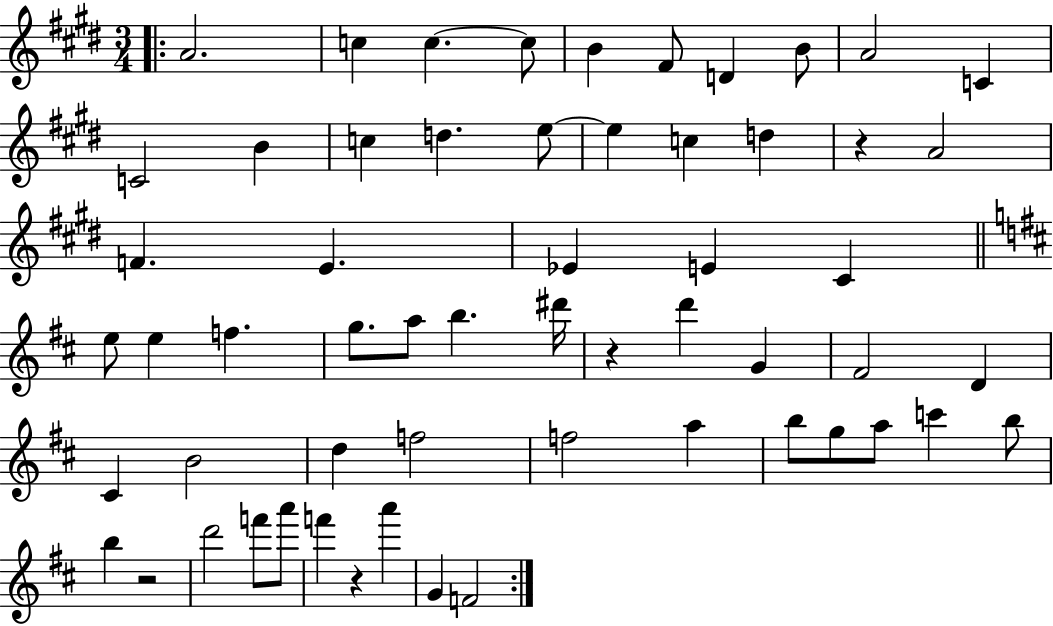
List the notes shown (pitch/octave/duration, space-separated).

A4/h. C5/q C5/q. C5/e B4/q F#4/e D4/q B4/e A4/h C4/q C4/h B4/q C5/q D5/q. E5/e E5/q C5/q D5/q R/q A4/h F4/q. E4/q. Eb4/q E4/q C#4/q E5/e E5/q F5/q. G5/e. A5/e B5/q. D#6/s R/q D6/q G4/q F#4/h D4/q C#4/q B4/h D5/q F5/h F5/h A5/q B5/e G5/e A5/e C6/q B5/e B5/q R/h D6/h F6/e A6/e F6/q R/q A6/q G4/q F4/h